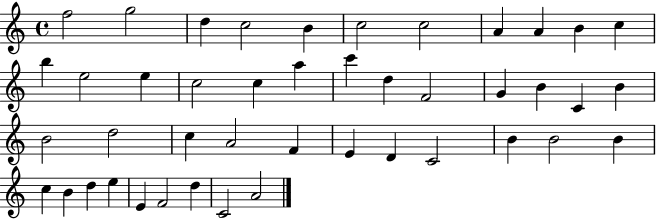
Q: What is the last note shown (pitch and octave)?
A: A4